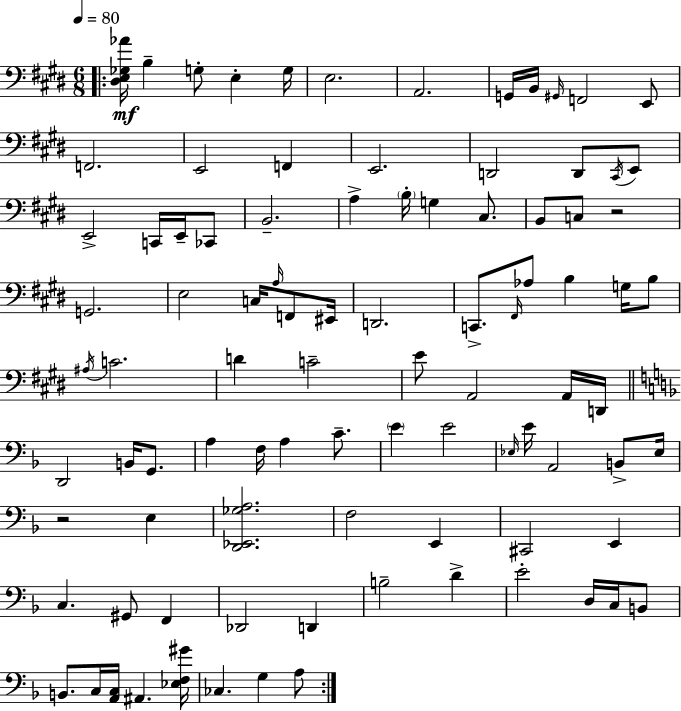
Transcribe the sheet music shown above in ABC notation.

X:1
T:
M:6/8
L:1/8
Q:1/4=80
K:E clef=bass
|: !mf![D,E,_G,_A]/2 !tenuto!B,2 .=G, .E,2 =G,/2 | E,6 | A,,6 | =G,,/2 B,,/2 {^G,,/2} =F,,4 E,, |
=F,,6 | E,,4 =F,,2 | E,,6 | =D,,4 =D,, {/C,,/2} E,, |
!accent!E,,4 =C,,/2 !tenuto!E,,/2 _C,, | !tenuto!B,,6 | !accent!A,2 .B,/2 =G,2 C,3/2 | B,, =C, z4 |
=G,,6 | E,4 =C,/2 {A,/2} =F,, ^E,,/2 | =D,,6 | !accent!=C,,3/2 {F,,/2} _A, B,2 =G,/2 B, |
{/^A,/2} =C6 | =D2 !tenuto!=C4 | E A,,4 A,,/2 =D,,/2 ||
K:F clef=bass
D,,4 =B,,/2 G,,3/2 | A,2 F,/2 A,2 !tenuto!C3/2 | E2 E4 | {_E,/2} =E/2 A,,4 !accent!=B,, _E,/2 |
z4 E,2 | [D,,_E,,_G,A,]6 | F,4 E,,2 | ^C,,4 E,,2 |
C,3 ^G,, F,,2 | _D,,4 =D,,2 | !tenuto!=B,4 !accent!D2 | .E4 D,/2 C,/2 =B,, |
=B,,3/2 C,/2 [A,,C,]/2 ^A,,3 [_E,F,^G]/2 | _C,3 G,2 A, :|